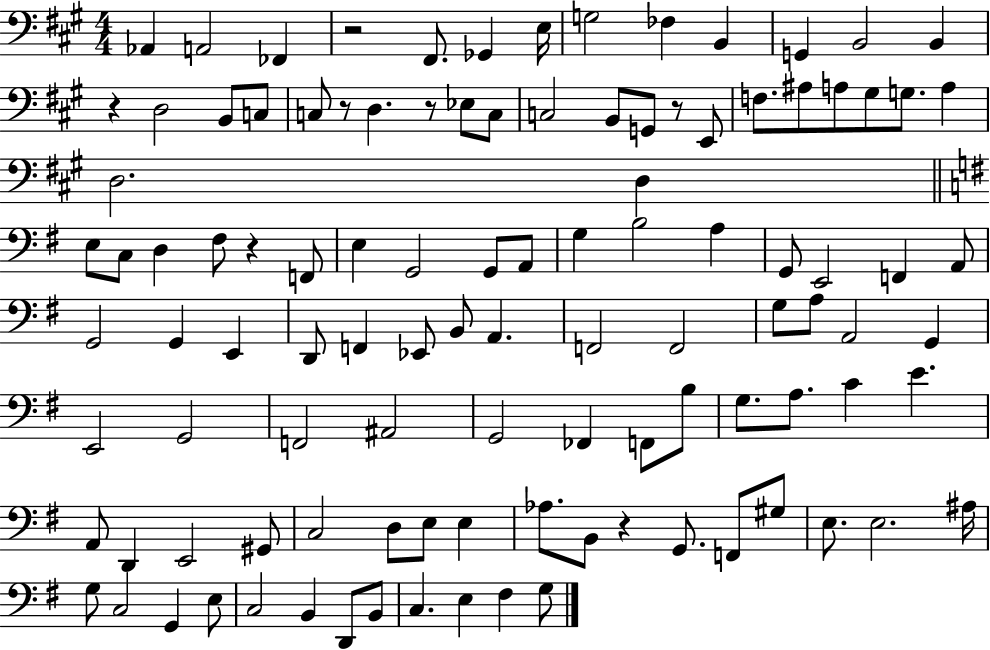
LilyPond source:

{
  \clef bass
  \numericTimeSignature
  \time 4/4
  \key a \major
  aes,4 a,2 fes,4 | r2 fis,8. ges,4 e16 | g2 fes4 b,4 | g,4 b,2 b,4 | \break r4 d2 b,8 c8 | c8 r8 d4. r8 ees8 c8 | c2 b,8 g,8 r8 e,8 | f8. ais8 a8 gis8 g8. a4 | \break d2. d4 | \bar "||" \break \key g \major e8 c8 d4 fis8 r4 f,8 | e4 g,2 g,8 a,8 | g4 b2 a4 | g,8 e,2 f,4 a,8 | \break g,2 g,4 e,4 | d,8 f,4 ees,8 b,8 a,4. | f,2 f,2 | g8 a8 a,2 g,4 | \break e,2 g,2 | f,2 ais,2 | g,2 fes,4 f,8 b8 | g8. a8. c'4 e'4. | \break a,8 d,4 e,2 gis,8 | c2 d8 e8 e4 | aes8. b,8 r4 g,8. f,8 gis8 | e8. e2. ais16 | \break g8 c2 g,4 e8 | c2 b,4 d,8 b,8 | c4. e4 fis4 g8 | \bar "|."
}